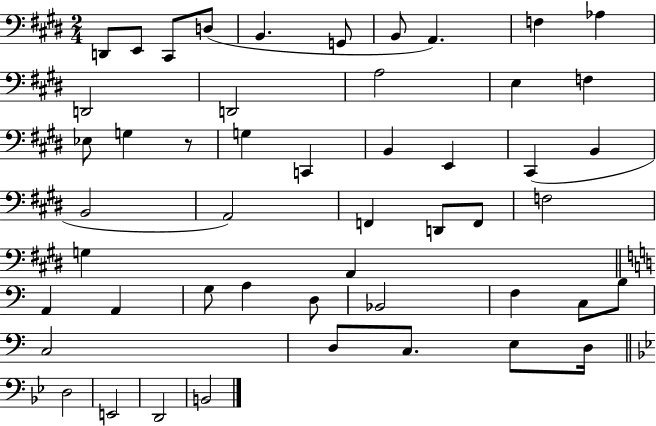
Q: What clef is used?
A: bass